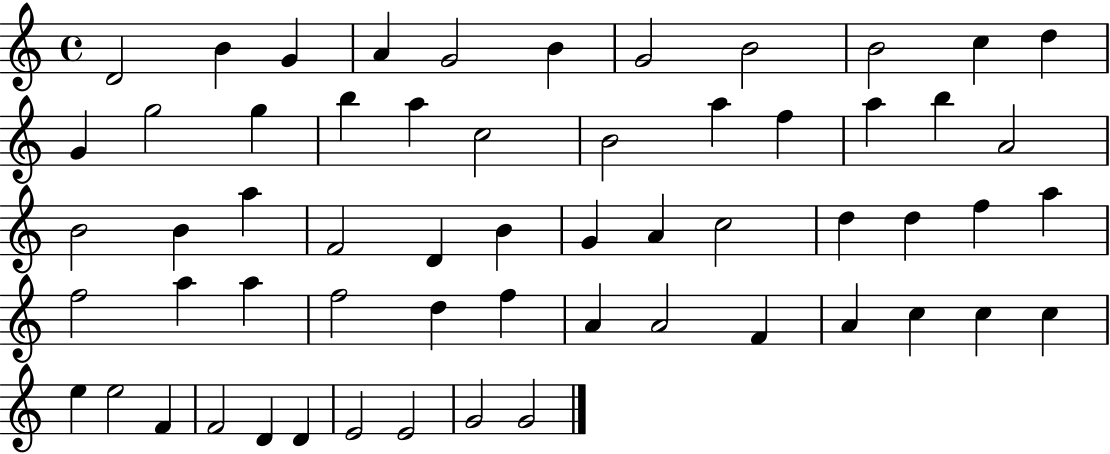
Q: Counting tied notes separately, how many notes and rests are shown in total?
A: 59